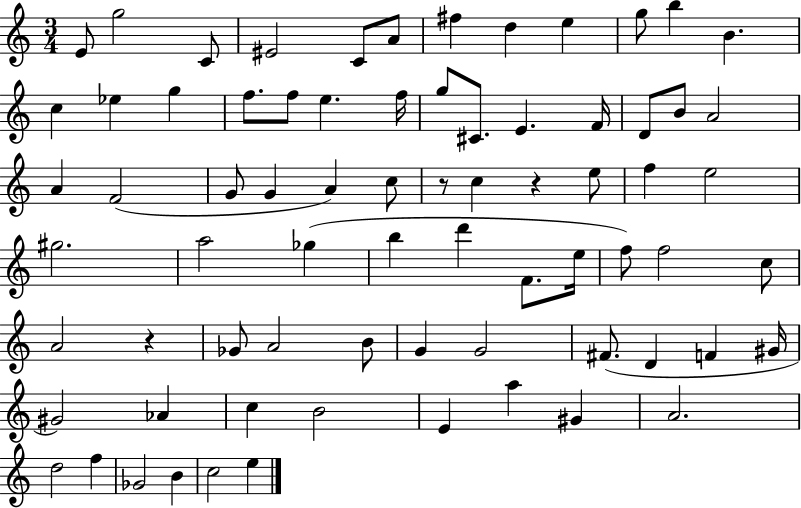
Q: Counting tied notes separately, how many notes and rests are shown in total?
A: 73